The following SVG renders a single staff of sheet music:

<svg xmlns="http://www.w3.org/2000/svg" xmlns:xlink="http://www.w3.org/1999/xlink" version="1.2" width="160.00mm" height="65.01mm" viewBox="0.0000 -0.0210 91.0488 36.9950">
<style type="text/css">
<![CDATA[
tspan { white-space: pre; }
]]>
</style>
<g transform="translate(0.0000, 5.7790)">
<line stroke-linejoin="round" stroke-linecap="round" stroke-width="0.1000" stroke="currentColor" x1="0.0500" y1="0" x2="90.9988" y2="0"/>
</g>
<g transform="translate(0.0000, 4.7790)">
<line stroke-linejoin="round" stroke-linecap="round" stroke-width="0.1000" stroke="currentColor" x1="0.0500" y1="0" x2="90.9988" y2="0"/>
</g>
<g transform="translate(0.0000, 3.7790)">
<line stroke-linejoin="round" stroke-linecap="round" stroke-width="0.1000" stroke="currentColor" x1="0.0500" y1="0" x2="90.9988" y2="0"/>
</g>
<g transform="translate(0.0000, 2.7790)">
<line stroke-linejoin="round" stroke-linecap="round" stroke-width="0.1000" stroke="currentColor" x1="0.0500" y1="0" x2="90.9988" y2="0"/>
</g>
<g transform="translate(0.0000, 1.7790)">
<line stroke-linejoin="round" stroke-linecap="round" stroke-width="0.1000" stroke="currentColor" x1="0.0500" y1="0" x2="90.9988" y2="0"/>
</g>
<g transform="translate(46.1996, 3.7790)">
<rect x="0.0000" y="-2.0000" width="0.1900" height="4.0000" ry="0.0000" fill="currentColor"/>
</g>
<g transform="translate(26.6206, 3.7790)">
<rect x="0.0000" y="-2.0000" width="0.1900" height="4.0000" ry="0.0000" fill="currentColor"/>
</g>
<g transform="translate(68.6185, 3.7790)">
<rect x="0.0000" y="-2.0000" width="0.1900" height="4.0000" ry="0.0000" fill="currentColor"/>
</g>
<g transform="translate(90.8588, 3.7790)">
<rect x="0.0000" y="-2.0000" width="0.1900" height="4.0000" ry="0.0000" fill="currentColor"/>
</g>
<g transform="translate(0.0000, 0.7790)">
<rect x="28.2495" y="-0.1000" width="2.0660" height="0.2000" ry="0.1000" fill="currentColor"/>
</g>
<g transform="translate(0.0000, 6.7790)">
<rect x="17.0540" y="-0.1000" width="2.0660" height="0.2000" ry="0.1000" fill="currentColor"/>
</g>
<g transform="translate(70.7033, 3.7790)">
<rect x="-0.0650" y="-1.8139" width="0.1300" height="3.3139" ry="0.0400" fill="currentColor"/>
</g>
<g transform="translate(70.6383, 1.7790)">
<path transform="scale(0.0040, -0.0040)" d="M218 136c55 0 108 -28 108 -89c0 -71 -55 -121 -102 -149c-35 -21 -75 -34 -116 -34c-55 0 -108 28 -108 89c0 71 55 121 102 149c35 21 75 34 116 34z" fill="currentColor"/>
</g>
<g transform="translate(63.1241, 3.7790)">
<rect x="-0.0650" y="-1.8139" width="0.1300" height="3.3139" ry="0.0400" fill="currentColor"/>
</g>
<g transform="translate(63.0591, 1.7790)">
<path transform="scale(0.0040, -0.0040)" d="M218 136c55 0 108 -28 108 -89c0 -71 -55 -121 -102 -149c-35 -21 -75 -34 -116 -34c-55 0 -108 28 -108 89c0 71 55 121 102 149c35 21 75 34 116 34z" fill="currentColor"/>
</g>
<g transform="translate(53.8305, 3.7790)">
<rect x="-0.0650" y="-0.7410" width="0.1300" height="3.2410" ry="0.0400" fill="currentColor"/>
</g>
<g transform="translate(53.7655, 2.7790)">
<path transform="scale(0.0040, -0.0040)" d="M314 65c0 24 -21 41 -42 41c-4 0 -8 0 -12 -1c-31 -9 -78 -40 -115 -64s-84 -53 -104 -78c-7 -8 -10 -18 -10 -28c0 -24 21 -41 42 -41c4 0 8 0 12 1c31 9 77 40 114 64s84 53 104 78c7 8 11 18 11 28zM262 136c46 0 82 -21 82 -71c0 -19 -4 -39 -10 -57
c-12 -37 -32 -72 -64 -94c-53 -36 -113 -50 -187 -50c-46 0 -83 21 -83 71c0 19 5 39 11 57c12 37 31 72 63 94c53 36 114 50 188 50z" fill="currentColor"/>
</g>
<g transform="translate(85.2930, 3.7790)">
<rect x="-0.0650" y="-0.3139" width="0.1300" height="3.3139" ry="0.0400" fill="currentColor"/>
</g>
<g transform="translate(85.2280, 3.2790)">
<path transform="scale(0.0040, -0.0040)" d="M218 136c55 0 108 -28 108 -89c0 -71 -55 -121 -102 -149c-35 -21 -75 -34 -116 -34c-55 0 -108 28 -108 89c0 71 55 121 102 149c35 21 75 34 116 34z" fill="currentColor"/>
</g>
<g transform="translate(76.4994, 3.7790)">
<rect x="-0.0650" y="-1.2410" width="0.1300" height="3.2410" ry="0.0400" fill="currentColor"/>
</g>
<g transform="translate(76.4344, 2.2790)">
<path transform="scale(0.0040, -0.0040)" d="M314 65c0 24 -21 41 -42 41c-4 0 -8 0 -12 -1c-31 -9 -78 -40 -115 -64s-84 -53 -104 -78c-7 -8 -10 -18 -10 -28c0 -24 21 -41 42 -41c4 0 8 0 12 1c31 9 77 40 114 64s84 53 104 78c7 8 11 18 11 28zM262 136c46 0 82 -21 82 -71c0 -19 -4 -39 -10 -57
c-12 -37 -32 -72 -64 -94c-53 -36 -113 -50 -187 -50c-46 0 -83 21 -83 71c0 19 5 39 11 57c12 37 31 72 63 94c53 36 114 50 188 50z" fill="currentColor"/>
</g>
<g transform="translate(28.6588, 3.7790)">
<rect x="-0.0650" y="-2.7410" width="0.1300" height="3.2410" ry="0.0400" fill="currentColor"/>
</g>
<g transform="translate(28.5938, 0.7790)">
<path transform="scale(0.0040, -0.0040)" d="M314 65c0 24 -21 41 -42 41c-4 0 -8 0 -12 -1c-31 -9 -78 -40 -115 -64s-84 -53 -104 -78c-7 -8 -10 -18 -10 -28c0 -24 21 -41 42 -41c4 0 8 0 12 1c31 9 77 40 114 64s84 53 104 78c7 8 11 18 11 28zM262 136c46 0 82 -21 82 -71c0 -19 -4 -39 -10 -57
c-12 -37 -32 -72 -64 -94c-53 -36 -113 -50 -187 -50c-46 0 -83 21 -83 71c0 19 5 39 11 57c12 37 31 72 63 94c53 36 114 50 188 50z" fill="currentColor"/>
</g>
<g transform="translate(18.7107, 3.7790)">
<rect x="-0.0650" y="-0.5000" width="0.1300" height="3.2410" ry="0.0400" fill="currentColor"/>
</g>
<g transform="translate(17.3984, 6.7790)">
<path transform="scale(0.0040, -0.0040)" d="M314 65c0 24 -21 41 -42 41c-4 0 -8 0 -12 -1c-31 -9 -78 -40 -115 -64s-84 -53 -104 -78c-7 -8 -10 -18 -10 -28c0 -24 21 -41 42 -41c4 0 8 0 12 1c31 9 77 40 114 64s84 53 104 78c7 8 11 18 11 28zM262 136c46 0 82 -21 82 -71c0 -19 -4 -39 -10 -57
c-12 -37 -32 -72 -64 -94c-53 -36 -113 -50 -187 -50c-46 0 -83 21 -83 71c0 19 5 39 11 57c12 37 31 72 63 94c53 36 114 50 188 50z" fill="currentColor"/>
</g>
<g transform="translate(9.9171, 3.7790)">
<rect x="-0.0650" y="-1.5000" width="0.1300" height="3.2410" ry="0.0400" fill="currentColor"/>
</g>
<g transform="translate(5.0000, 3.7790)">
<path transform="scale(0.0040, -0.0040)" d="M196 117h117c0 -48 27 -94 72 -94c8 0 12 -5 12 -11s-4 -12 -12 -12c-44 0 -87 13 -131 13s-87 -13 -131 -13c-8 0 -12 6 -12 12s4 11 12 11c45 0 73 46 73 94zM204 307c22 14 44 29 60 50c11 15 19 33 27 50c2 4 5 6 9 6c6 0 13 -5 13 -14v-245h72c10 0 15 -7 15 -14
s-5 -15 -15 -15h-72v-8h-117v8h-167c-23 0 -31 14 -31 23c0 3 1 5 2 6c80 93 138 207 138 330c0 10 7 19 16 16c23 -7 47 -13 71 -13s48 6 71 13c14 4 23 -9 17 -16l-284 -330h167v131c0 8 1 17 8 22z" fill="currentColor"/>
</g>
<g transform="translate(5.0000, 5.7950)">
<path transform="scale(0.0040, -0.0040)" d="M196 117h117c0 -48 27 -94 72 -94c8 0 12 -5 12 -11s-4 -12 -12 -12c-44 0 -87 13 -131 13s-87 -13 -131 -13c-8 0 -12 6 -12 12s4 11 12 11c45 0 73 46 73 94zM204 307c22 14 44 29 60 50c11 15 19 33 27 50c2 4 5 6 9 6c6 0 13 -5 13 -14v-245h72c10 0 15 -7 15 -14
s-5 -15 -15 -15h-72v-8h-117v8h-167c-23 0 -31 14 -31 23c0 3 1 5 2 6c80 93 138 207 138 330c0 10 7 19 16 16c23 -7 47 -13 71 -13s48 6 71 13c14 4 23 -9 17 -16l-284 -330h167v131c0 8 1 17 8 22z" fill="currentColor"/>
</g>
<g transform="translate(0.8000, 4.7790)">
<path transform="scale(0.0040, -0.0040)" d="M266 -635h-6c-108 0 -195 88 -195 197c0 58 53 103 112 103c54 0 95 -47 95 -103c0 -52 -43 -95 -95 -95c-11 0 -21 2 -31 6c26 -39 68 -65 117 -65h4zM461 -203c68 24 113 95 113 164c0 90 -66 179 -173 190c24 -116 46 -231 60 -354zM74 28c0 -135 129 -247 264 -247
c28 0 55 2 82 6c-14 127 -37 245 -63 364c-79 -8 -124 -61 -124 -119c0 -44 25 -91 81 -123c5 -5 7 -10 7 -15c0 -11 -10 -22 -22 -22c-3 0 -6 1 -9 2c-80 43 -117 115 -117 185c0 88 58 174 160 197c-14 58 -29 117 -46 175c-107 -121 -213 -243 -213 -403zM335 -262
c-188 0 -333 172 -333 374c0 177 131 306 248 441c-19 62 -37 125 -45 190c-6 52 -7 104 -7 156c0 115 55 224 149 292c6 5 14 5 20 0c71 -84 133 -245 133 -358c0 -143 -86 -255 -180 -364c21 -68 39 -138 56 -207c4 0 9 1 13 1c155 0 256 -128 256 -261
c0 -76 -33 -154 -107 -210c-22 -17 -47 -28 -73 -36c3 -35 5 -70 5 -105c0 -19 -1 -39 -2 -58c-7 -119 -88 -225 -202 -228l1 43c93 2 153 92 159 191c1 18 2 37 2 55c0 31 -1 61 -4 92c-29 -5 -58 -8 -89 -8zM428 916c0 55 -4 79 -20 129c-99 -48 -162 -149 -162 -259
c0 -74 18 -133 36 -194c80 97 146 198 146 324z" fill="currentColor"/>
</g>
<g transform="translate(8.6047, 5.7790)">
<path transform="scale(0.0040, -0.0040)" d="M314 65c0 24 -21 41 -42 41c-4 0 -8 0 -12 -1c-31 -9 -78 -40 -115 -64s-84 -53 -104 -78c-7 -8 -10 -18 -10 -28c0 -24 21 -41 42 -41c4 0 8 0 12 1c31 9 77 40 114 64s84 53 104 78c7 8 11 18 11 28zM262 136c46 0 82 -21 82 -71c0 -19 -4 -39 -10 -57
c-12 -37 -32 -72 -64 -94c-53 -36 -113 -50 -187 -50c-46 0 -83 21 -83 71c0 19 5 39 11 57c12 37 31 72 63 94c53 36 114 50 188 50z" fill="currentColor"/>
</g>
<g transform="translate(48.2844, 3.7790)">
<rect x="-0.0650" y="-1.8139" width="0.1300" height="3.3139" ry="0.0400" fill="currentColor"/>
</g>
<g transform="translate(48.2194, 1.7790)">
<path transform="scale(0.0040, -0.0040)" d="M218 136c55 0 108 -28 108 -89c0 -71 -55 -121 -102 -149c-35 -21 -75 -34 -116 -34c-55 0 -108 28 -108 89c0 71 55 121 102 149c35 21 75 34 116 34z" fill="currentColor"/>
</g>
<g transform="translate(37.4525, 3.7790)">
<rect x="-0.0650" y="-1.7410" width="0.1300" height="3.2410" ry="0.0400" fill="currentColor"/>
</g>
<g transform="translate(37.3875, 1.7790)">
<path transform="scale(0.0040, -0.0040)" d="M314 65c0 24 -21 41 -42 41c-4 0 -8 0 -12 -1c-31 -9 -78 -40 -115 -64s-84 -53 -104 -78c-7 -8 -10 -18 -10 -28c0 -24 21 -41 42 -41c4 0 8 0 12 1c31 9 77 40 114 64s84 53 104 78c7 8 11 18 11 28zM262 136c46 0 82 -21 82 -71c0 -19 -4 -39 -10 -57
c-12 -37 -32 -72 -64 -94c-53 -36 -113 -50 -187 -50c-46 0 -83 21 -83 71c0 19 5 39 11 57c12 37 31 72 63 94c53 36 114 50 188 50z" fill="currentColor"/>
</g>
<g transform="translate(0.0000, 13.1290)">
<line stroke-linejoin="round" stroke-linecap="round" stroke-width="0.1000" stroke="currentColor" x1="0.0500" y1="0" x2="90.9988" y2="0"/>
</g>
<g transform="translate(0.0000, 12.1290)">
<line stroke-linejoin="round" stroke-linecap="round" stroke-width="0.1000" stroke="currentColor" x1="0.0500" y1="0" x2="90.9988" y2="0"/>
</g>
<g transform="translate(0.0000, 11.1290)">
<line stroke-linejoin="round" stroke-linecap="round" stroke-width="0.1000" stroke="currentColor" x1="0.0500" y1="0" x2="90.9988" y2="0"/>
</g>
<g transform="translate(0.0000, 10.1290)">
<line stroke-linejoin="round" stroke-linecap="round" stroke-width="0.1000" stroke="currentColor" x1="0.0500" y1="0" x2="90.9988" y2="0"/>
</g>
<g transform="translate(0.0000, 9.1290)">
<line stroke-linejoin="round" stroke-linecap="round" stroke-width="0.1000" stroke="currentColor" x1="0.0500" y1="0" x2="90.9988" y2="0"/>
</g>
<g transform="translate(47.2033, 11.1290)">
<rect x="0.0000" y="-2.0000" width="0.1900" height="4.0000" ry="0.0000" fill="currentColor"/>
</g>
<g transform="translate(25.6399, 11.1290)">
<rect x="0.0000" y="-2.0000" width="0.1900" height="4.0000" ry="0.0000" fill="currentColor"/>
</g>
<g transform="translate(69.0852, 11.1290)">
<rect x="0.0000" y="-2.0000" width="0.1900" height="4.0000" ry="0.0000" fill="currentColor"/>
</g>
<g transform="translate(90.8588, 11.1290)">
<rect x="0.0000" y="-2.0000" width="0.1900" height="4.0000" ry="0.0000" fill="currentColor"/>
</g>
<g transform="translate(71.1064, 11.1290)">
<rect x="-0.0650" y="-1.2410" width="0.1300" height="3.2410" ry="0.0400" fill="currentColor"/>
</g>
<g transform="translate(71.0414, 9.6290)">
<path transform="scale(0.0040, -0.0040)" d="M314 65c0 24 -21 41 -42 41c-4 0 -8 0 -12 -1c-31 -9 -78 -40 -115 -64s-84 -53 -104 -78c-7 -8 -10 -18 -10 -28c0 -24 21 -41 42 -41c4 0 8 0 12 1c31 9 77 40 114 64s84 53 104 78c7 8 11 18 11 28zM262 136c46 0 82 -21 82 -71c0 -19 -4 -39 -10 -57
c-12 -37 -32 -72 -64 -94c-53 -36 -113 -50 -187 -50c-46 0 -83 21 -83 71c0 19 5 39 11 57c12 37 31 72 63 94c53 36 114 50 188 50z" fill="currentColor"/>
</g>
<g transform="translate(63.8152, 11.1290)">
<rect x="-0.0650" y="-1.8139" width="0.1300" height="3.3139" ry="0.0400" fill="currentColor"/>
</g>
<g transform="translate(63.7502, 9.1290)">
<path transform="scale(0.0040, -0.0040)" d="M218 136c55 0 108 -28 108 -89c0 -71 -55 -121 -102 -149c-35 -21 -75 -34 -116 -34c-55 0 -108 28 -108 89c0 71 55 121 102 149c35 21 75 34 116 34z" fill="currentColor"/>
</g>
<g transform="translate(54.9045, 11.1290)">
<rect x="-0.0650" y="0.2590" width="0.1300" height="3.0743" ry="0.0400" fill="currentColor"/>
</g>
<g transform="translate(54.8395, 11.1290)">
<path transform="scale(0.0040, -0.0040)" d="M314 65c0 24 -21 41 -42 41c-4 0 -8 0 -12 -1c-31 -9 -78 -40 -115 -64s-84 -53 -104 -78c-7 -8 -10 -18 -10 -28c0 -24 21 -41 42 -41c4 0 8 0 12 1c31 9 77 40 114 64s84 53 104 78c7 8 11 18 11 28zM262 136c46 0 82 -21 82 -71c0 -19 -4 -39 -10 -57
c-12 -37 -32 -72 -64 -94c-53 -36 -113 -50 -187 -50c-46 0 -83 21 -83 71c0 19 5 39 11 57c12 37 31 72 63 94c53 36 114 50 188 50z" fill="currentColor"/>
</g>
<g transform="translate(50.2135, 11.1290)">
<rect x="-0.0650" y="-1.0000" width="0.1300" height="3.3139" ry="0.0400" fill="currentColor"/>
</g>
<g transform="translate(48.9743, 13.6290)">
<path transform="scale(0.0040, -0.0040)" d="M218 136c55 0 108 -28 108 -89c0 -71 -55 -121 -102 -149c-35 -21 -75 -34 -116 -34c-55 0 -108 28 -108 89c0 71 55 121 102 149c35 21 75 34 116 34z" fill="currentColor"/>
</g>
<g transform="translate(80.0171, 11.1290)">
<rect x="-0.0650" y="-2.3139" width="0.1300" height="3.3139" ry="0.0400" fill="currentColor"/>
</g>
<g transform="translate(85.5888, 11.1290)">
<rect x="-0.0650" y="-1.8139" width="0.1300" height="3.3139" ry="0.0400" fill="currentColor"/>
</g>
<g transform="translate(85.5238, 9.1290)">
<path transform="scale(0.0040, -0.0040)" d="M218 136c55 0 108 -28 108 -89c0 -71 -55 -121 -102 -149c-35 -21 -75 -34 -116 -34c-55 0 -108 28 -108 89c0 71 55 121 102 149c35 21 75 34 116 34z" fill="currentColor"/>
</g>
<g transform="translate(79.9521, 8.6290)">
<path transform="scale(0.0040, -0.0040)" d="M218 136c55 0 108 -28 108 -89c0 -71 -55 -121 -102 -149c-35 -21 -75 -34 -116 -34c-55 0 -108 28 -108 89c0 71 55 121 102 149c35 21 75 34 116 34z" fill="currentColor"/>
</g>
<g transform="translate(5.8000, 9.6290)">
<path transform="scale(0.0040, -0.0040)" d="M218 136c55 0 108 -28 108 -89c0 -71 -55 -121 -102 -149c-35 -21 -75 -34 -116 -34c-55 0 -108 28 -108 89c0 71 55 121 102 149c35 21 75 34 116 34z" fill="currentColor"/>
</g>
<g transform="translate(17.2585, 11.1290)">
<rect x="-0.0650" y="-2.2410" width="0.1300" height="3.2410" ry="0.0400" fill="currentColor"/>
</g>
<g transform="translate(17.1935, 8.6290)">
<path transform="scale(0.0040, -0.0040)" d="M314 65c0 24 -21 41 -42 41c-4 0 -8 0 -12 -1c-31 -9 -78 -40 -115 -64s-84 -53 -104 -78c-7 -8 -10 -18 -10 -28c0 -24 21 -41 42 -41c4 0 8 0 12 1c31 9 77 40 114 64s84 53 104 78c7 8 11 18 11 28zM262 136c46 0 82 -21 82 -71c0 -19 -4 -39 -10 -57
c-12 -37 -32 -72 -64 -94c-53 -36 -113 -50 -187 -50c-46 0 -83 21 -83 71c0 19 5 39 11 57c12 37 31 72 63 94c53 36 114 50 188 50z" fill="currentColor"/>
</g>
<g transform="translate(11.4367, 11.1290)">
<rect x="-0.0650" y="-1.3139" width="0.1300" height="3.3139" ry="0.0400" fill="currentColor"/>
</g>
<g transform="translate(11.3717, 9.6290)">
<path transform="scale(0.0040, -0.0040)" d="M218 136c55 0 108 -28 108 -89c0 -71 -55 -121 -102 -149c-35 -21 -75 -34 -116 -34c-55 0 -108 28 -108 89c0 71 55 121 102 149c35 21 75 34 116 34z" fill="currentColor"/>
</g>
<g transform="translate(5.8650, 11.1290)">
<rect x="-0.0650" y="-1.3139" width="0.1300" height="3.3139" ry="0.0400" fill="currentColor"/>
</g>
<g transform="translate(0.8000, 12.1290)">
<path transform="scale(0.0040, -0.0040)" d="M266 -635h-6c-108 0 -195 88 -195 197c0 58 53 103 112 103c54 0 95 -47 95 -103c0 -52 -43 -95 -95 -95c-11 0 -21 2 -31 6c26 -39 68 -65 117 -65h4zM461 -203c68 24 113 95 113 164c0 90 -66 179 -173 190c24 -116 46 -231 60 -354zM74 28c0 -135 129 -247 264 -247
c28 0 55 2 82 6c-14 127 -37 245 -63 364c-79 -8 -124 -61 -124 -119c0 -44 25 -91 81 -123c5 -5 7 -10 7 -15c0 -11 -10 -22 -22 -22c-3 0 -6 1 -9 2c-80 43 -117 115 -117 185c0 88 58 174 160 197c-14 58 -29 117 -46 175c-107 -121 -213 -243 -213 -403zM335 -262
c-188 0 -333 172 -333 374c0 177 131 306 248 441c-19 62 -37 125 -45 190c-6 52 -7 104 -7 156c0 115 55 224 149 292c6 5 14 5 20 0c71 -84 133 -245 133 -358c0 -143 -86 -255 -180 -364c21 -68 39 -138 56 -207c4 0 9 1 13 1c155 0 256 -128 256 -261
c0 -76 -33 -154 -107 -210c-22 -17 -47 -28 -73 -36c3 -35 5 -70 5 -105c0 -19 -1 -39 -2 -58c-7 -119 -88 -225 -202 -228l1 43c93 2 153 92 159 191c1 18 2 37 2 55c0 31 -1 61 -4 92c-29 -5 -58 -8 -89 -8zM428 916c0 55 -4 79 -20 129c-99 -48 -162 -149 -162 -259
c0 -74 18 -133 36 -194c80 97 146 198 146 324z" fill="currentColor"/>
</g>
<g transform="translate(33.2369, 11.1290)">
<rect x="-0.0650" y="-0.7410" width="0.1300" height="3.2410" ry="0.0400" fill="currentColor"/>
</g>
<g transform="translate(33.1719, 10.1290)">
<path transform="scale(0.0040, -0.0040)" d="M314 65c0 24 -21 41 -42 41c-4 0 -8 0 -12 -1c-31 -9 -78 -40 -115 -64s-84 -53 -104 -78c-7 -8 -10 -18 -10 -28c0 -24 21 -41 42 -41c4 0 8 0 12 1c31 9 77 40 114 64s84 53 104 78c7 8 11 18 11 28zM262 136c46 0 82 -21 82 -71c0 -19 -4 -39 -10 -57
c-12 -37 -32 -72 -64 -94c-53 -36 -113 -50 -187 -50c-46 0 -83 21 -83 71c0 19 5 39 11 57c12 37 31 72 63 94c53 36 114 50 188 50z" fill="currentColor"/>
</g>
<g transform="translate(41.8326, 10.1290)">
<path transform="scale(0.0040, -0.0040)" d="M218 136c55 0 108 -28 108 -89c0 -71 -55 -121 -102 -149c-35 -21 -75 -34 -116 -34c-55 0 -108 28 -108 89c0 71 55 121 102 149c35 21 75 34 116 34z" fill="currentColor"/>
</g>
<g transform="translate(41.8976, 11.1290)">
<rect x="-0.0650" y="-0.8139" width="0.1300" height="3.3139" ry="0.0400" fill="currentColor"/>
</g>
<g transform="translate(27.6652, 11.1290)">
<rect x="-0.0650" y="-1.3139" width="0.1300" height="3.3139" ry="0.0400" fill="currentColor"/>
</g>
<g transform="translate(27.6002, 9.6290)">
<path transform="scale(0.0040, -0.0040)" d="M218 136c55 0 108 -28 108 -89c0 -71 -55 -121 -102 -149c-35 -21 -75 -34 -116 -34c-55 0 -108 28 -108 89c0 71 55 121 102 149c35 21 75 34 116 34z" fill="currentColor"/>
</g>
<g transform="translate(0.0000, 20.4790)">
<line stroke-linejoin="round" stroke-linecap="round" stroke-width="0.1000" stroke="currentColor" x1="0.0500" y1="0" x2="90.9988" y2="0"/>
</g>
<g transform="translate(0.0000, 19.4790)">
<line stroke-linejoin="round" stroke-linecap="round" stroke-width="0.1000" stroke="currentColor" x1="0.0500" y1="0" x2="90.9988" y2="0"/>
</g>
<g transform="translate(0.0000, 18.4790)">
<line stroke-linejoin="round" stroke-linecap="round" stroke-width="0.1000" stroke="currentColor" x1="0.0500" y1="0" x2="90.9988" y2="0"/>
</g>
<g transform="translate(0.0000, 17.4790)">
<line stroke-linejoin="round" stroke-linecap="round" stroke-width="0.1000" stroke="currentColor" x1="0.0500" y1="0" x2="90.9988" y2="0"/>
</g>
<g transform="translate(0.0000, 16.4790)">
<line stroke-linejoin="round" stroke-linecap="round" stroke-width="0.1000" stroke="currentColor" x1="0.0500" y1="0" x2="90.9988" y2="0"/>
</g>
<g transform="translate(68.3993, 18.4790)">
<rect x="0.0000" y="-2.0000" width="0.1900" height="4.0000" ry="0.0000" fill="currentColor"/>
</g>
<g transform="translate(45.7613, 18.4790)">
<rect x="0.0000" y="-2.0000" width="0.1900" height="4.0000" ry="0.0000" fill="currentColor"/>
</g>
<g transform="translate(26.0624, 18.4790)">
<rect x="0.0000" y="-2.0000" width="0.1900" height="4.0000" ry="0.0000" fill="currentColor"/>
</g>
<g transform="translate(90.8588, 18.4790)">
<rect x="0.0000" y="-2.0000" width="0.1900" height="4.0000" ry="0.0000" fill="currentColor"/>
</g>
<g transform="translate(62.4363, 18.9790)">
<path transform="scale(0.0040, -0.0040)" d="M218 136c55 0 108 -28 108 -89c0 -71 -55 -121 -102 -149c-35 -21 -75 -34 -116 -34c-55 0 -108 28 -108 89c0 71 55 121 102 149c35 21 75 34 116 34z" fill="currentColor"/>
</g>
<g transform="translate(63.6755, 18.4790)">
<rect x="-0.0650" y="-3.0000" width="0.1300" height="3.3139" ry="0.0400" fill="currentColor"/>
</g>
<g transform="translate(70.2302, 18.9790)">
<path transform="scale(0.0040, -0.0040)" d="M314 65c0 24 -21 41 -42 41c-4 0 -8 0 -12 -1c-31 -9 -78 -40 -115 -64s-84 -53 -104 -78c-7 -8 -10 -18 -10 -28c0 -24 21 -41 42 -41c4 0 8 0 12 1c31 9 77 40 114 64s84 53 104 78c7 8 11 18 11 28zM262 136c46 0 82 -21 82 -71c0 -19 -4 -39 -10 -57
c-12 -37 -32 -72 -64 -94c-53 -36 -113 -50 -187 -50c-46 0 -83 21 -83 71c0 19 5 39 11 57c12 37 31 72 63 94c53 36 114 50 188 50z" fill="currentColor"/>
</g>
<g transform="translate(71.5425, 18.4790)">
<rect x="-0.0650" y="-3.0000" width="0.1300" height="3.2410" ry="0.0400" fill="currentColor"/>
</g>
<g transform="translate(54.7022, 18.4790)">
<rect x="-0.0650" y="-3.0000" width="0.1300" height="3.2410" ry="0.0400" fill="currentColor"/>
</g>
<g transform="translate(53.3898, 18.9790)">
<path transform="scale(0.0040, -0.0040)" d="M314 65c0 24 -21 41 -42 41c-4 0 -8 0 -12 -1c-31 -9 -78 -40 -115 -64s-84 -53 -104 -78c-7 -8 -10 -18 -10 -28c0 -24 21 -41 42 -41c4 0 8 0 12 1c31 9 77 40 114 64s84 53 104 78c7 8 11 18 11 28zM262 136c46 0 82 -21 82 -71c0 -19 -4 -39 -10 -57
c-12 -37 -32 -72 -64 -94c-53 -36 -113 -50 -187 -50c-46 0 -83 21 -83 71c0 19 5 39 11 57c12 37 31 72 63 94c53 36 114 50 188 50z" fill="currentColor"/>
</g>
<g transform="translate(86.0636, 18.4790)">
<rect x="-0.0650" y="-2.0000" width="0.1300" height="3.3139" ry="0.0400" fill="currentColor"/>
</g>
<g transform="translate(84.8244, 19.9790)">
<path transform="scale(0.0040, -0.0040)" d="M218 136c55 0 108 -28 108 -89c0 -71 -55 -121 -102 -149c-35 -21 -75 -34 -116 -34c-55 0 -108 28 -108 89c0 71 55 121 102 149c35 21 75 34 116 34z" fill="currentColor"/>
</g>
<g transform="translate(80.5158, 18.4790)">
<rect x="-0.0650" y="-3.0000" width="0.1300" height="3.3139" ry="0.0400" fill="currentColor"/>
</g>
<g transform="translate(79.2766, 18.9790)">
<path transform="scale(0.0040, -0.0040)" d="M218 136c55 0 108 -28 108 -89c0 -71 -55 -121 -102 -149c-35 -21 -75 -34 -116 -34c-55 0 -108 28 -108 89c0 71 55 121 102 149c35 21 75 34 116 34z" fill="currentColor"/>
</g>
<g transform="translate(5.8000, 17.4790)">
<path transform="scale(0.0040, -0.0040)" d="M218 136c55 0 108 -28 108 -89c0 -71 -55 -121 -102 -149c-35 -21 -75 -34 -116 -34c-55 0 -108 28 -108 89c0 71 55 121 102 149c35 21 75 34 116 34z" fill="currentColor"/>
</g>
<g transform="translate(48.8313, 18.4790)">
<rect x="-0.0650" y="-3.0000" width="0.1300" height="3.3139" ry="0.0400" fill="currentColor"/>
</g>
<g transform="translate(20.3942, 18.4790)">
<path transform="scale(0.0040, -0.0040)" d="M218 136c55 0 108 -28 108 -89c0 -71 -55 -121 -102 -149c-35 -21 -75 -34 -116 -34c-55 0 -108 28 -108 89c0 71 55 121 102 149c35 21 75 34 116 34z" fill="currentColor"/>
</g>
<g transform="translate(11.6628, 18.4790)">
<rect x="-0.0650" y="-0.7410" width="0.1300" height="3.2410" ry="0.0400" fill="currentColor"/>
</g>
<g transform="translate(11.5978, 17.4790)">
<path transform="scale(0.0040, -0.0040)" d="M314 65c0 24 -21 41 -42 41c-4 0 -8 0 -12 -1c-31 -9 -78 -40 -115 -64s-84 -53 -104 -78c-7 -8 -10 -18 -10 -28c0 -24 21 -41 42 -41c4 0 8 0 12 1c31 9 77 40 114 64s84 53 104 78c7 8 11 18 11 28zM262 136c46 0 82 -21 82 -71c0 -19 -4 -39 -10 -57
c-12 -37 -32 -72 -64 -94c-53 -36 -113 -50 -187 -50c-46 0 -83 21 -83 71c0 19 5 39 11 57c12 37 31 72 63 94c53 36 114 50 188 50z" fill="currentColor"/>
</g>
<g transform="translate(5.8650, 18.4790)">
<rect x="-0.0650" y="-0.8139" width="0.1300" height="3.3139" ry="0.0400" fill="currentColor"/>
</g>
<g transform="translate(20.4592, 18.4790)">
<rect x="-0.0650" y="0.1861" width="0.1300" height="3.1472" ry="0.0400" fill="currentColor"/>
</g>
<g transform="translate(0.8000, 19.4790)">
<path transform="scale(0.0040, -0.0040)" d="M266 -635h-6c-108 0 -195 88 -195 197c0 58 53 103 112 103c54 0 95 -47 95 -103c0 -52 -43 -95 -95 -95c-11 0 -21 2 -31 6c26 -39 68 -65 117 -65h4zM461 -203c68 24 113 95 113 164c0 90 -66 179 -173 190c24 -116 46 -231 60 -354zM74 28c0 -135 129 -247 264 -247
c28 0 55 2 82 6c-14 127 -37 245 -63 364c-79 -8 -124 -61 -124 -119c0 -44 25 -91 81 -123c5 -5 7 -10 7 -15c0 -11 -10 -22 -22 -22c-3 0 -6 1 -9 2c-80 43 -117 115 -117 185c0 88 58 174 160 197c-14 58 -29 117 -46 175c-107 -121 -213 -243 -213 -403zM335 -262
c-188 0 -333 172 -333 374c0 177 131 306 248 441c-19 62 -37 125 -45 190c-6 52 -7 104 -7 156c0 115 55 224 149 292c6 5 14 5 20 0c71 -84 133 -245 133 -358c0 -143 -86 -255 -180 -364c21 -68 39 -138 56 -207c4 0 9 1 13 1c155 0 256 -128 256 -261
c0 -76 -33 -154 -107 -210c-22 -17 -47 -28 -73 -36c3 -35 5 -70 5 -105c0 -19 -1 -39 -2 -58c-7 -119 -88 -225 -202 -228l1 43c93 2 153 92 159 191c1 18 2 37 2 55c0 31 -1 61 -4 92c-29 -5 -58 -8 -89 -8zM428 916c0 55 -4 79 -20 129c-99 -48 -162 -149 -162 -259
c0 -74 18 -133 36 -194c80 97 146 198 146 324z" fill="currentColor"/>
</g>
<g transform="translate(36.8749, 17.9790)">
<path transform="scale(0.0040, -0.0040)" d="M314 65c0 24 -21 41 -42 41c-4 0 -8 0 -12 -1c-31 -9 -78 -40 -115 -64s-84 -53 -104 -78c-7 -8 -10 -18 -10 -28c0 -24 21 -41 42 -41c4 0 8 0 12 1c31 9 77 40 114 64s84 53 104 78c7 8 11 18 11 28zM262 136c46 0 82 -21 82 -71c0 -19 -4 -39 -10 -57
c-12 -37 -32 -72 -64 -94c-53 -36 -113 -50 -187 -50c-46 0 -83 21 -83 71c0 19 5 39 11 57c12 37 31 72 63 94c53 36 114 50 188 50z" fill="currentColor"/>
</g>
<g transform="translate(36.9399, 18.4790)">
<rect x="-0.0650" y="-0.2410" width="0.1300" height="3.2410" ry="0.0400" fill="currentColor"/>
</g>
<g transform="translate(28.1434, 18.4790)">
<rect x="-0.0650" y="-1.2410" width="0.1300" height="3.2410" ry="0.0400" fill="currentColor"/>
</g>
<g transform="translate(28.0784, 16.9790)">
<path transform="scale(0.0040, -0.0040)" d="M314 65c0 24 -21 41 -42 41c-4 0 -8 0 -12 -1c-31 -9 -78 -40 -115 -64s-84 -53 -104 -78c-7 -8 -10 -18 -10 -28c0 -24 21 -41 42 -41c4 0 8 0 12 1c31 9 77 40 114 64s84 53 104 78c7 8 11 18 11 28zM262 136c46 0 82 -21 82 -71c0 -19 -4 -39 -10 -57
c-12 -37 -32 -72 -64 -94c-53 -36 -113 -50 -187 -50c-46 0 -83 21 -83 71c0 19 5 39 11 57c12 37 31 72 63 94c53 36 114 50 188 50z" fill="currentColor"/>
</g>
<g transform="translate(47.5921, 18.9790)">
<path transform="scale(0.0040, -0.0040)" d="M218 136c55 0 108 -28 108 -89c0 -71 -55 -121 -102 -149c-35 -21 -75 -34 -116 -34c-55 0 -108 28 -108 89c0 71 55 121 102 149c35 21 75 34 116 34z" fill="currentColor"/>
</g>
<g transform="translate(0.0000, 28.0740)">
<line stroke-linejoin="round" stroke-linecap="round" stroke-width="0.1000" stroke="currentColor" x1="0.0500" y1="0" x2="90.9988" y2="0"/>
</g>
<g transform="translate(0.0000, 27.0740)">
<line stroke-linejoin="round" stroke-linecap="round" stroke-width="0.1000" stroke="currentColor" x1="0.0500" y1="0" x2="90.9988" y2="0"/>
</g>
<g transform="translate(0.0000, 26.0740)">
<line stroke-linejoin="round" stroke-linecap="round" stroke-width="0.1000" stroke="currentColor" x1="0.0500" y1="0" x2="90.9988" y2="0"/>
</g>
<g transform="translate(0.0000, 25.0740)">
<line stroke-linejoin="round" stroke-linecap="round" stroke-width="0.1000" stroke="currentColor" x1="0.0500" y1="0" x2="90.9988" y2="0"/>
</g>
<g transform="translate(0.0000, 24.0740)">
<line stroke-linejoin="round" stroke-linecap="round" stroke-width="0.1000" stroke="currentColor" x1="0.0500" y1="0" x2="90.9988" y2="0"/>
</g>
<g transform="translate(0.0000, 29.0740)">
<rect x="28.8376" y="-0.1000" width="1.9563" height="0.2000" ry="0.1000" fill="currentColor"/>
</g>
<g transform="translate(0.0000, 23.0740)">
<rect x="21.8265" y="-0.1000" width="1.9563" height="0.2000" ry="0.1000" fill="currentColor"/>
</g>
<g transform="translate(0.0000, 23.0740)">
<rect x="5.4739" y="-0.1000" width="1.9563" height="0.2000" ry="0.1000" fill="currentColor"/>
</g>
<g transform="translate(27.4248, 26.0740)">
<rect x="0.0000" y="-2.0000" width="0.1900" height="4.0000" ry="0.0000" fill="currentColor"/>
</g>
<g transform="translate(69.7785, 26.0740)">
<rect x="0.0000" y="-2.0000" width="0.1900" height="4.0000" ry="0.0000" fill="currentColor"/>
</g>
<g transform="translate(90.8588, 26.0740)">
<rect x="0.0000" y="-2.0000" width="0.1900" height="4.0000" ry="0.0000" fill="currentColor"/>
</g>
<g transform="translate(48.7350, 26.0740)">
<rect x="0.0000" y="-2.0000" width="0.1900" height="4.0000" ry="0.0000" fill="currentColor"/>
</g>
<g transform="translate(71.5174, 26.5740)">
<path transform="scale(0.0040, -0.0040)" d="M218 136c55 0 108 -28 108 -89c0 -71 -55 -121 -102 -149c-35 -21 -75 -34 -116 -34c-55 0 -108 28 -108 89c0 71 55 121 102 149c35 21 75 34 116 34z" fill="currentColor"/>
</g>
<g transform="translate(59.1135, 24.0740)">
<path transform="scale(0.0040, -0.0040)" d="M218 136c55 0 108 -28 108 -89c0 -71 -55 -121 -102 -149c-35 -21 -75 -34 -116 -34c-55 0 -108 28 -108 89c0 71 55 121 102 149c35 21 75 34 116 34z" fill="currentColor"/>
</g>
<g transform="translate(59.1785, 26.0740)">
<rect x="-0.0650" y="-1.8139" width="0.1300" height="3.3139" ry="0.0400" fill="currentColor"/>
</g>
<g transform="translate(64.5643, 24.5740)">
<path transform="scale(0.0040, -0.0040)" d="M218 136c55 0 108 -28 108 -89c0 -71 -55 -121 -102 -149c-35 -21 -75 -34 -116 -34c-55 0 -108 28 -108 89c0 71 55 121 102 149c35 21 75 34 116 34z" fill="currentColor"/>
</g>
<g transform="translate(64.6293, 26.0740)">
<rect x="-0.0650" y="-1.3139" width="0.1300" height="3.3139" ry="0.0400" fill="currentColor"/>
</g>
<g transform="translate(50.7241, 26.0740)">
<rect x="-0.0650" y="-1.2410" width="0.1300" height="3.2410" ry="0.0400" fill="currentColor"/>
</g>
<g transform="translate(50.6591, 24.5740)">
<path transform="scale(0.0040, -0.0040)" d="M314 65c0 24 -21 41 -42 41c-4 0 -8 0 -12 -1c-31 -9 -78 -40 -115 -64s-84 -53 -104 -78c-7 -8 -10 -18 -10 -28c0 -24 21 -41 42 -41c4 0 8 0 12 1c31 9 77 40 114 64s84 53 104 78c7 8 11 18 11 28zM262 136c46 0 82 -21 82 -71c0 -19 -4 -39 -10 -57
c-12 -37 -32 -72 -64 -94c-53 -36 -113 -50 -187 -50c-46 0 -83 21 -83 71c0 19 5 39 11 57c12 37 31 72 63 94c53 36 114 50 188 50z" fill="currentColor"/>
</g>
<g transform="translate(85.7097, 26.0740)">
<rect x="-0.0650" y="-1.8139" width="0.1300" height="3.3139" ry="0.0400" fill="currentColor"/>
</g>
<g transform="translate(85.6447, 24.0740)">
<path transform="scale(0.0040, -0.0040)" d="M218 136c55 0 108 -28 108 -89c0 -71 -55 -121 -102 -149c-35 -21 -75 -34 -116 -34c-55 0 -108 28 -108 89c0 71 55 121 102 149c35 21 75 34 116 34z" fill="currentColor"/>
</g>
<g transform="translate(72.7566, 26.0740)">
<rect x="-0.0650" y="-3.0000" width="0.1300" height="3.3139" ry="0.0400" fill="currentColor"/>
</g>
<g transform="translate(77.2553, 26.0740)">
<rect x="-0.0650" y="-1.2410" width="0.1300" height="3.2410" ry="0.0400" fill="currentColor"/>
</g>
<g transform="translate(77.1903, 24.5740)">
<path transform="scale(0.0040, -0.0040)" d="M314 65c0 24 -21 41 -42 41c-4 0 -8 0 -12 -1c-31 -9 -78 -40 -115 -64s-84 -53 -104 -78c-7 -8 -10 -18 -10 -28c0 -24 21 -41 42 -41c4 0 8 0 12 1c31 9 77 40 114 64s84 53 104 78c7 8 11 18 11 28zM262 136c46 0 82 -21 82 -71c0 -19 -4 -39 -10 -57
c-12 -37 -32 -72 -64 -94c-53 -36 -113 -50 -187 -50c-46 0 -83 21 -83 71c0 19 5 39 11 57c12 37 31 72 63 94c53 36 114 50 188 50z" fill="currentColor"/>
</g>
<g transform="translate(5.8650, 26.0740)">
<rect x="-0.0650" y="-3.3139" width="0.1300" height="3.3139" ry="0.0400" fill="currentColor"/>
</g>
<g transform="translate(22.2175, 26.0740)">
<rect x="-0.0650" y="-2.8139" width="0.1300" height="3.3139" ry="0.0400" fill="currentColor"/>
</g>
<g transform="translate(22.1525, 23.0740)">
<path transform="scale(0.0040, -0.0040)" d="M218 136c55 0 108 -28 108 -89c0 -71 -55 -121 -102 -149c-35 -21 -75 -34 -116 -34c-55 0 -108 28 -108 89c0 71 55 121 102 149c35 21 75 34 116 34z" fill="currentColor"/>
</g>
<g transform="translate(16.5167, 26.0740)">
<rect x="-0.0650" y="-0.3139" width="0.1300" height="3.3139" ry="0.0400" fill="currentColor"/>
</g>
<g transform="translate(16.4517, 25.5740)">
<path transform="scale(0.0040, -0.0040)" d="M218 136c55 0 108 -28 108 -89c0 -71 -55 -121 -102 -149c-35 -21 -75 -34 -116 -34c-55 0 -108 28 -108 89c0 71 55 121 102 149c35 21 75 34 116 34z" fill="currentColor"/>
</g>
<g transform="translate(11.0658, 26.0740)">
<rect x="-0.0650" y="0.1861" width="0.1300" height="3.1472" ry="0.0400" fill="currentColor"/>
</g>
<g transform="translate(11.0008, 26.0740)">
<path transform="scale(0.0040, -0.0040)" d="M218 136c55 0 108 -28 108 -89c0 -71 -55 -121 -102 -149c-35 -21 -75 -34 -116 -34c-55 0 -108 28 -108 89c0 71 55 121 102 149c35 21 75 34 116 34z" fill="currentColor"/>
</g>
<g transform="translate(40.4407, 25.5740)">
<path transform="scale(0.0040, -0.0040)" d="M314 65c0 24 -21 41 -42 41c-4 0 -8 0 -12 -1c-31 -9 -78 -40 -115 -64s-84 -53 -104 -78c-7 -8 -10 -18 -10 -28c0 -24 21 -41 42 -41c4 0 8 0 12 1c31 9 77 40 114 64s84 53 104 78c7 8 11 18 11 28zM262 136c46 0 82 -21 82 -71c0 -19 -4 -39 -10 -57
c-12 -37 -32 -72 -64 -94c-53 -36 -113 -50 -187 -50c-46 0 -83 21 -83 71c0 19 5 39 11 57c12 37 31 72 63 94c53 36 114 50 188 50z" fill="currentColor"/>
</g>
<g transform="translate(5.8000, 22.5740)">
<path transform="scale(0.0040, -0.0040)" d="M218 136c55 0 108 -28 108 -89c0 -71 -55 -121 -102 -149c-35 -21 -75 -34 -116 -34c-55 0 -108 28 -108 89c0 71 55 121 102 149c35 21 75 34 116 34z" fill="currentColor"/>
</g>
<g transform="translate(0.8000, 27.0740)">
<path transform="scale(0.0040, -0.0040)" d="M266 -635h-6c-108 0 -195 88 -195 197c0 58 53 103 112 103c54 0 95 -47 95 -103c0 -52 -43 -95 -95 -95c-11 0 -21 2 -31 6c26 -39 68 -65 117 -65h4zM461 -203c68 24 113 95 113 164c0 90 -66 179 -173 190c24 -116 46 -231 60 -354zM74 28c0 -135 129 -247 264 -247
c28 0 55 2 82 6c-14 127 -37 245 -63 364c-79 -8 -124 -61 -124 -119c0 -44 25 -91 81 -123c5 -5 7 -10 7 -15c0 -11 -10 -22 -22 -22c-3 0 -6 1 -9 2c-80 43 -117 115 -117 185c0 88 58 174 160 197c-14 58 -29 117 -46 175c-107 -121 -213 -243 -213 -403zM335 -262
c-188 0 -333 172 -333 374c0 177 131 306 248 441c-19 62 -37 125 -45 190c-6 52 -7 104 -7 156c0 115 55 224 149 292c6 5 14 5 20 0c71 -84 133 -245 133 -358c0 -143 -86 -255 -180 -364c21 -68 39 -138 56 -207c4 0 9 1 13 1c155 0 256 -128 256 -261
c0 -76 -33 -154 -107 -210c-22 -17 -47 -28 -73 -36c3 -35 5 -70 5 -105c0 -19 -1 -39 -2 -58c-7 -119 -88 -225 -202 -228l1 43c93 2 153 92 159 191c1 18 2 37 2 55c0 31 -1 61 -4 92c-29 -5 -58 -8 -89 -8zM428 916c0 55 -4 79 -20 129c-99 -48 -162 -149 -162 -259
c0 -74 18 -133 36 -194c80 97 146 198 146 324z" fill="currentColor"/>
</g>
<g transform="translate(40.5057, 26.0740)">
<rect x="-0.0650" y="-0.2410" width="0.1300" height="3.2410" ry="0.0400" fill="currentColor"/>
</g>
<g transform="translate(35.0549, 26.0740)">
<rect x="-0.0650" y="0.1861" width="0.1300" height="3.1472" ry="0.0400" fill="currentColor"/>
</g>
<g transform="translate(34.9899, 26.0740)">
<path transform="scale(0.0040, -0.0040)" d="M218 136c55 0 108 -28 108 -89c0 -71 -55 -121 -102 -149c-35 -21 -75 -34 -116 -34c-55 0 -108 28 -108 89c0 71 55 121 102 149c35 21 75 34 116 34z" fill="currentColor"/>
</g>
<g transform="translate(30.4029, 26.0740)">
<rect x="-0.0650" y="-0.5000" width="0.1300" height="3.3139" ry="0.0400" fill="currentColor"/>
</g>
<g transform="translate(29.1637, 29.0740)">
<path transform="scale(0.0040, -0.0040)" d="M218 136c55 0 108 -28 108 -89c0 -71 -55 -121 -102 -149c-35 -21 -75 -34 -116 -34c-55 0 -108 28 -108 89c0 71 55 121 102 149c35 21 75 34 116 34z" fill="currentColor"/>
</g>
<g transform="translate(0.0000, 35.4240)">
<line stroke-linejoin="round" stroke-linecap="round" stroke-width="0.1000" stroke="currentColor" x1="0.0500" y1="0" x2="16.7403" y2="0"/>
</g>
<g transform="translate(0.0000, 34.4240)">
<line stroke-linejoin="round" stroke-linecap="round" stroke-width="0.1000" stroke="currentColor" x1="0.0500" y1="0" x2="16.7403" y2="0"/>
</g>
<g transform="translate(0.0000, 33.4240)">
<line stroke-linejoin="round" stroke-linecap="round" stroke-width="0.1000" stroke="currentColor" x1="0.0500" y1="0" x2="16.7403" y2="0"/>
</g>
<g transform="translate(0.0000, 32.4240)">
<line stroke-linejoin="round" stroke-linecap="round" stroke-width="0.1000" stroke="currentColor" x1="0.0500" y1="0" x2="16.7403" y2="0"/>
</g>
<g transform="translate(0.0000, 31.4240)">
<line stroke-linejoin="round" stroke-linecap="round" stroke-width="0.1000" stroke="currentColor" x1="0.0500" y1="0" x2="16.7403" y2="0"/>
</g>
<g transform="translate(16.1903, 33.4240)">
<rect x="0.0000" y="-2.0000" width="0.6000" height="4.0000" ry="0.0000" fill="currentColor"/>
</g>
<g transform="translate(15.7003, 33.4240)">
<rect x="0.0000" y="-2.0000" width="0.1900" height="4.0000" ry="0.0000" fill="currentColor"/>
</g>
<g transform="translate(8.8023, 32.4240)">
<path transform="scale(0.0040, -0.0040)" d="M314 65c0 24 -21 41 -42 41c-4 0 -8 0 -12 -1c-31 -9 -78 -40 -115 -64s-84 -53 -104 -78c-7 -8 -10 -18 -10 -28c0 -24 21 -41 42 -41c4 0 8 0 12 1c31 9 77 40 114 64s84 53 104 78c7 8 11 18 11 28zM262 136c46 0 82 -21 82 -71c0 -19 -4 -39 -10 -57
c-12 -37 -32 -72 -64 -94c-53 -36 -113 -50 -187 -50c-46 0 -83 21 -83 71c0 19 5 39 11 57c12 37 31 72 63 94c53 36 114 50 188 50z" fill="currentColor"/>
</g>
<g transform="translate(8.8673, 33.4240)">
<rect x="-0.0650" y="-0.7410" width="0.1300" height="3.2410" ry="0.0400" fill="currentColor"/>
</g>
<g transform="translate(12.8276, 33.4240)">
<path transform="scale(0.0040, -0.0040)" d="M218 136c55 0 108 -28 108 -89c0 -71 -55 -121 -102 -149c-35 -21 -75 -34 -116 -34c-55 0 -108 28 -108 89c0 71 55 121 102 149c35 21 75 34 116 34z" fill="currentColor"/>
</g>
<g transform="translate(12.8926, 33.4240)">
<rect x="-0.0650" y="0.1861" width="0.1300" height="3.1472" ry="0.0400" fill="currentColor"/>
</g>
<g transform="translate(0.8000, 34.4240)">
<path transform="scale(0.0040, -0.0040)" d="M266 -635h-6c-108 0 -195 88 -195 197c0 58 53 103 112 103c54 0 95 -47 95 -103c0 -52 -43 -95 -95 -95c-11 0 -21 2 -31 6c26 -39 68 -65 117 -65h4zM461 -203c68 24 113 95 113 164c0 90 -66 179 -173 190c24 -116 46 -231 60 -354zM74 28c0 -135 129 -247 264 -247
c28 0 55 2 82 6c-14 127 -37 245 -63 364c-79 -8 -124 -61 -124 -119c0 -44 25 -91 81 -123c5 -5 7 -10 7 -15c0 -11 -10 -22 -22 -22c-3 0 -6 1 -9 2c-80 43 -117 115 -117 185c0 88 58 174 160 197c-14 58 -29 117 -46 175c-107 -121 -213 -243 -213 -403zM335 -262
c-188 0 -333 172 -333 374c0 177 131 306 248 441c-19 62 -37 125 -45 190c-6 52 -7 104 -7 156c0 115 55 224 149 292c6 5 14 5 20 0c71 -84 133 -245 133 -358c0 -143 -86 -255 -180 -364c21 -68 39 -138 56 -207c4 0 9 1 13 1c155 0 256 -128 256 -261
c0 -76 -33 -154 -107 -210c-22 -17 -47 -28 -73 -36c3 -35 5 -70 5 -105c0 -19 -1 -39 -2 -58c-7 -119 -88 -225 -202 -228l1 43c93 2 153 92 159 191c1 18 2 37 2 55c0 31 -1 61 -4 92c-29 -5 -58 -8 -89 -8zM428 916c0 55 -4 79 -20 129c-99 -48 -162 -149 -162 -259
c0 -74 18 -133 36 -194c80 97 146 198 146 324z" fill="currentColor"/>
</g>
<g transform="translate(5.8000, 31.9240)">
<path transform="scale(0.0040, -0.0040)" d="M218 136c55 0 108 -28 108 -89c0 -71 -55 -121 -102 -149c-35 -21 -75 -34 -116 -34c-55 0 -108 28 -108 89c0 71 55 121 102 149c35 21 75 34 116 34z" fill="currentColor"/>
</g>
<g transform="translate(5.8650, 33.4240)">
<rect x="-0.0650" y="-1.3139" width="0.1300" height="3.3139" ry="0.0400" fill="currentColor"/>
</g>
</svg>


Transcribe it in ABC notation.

X:1
T:
M:4/4
L:1/8
K:C
E4 C4 | a4 f4 | f2 d4 f2 | f2 e4 c2 |
e2 e2 g4 | e2 d4 d2 | D2 B4 f2 | e4 g2 f2 |
d2 d4 B2 | e4 c4 | A2 A4 A2 | A4 A2 F2 |
b2 B2 c2 a2 | C2 B2 c4 | e4 f2 e2 | A2 e4 f2 |
e2 d4 B2 |]